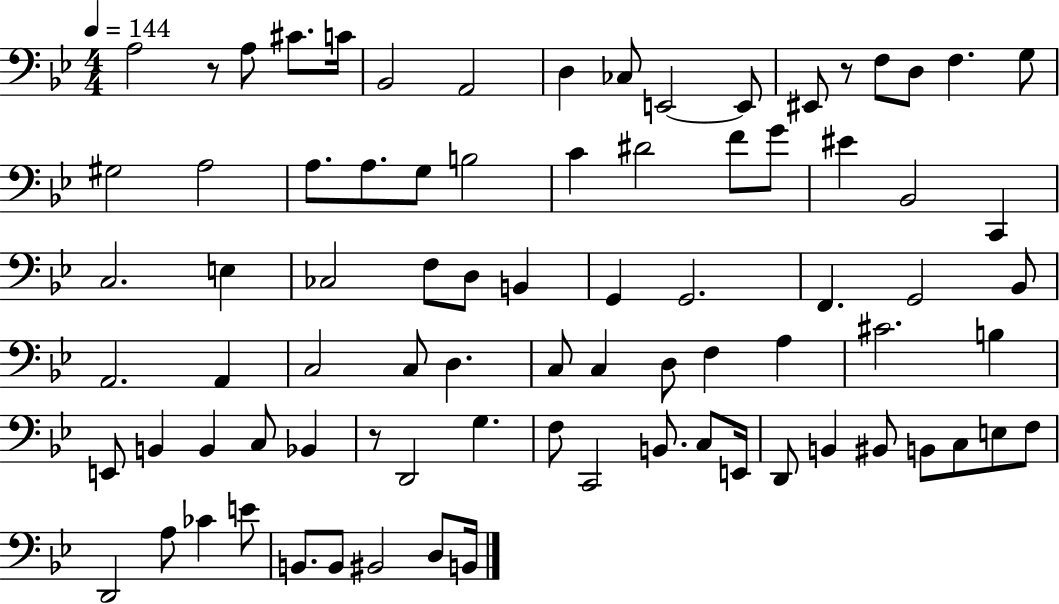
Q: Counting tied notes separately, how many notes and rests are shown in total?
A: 82